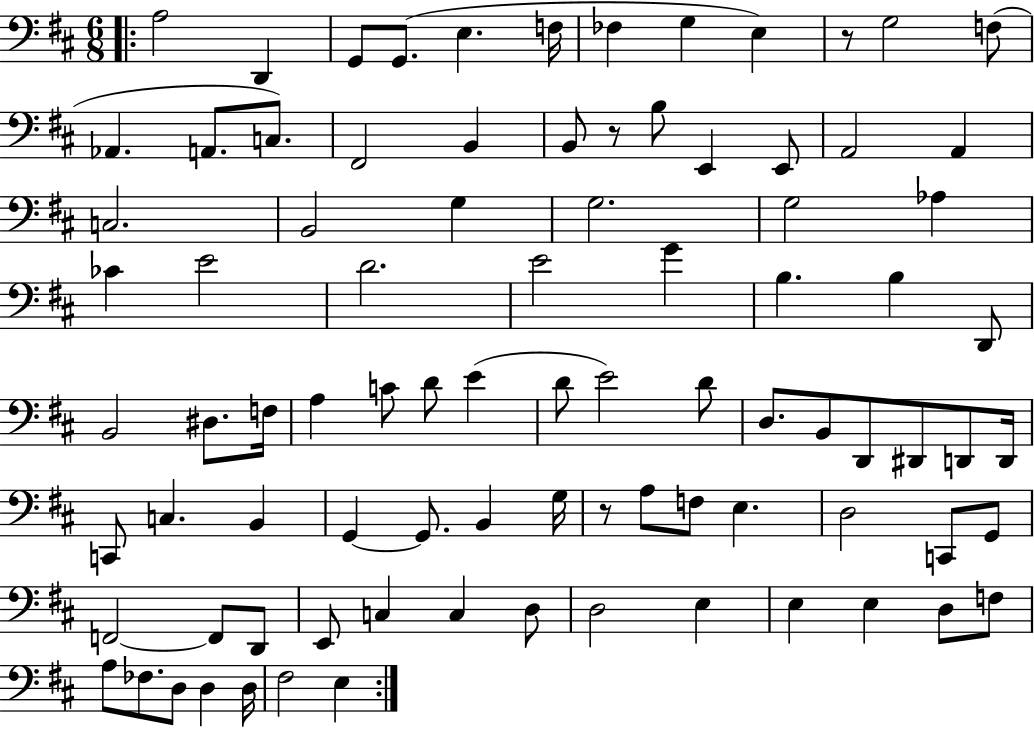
{
  \clef bass
  \numericTimeSignature
  \time 6/8
  \key d \major
  \repeat volta 2 { \bar ".|:" a2 d,4 | g,8 g,8.( e4. f16 | fes4 g4 e4) | r8 g2 f8( | \break aes,4. a,8. c8.) | fis,2 b,4 | b,8 r8 b8 e,4 e,8 | a,2 a,4 | \break c2. | b,2 g4 | g2. | g2 aes4 | \break ces'4 e'2 | d'2. | e'2 g'4 | b4. b4 d,8 | \break b,2 dis8. f16 | a4 c'8 d'8 e'4( | d'8 e'2) d'8 | d8. b,8 d,8 dis,8 d,8 d,16 | \break c,8 c4. b,4 | g,4~ g,8. b,4 g16 | r8 a8 f8 e4. | d2 c,8 g,8 | \break f,2~ f,8 d,8 | e,8 c4 c4 d8 | d2 e4 | e4 e4 d8 f8 | \break a8 fes8. d8 d4 d16 | fis2 e4 | }
}